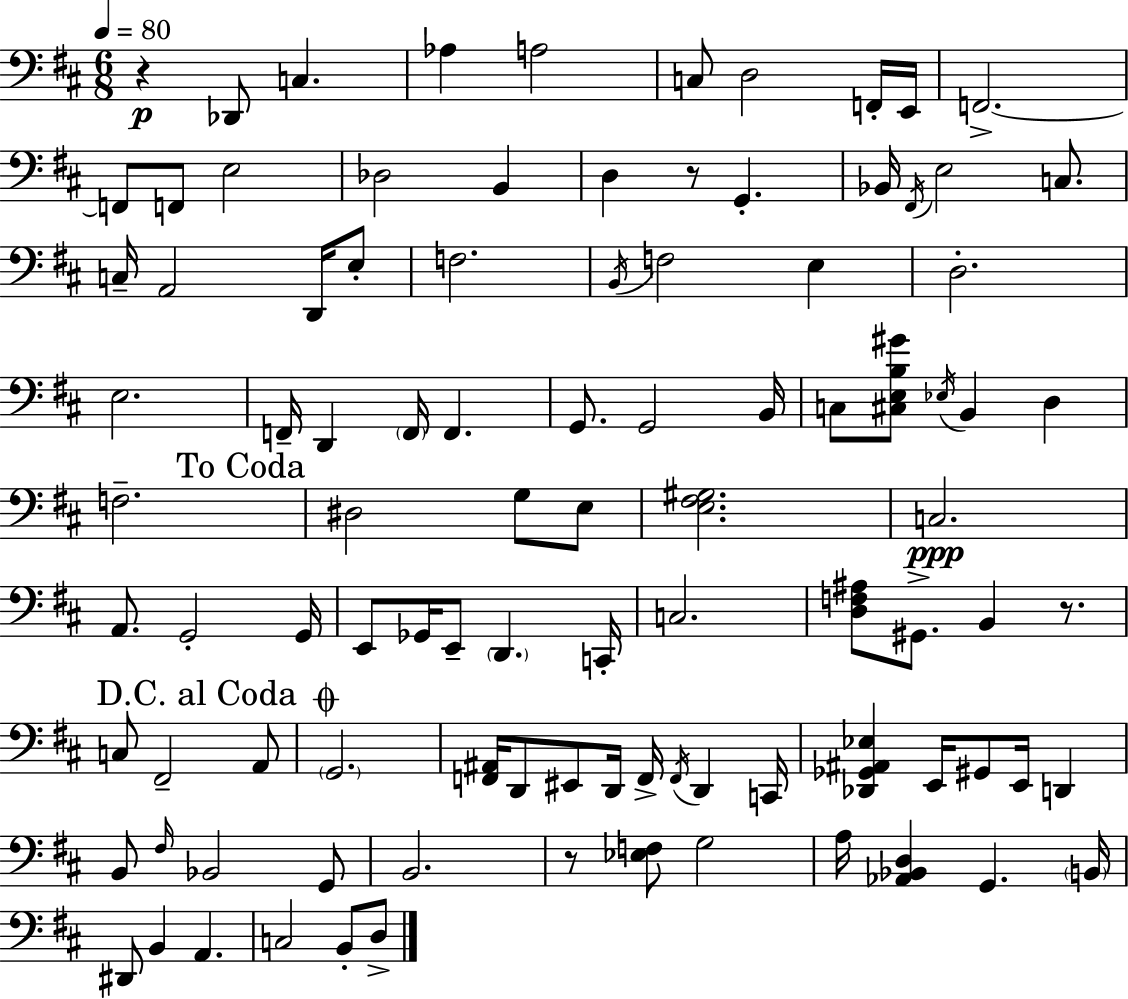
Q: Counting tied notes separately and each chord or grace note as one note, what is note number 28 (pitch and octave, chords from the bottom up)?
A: E3